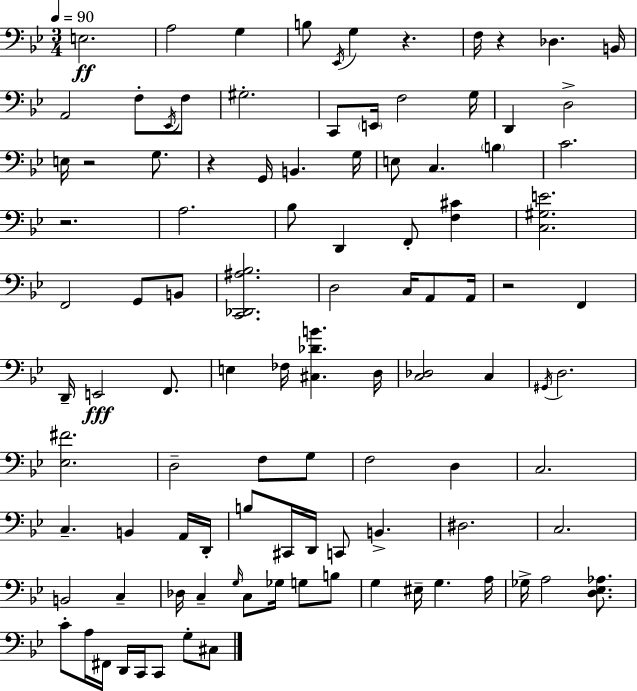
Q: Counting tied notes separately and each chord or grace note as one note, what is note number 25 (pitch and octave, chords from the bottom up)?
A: G3